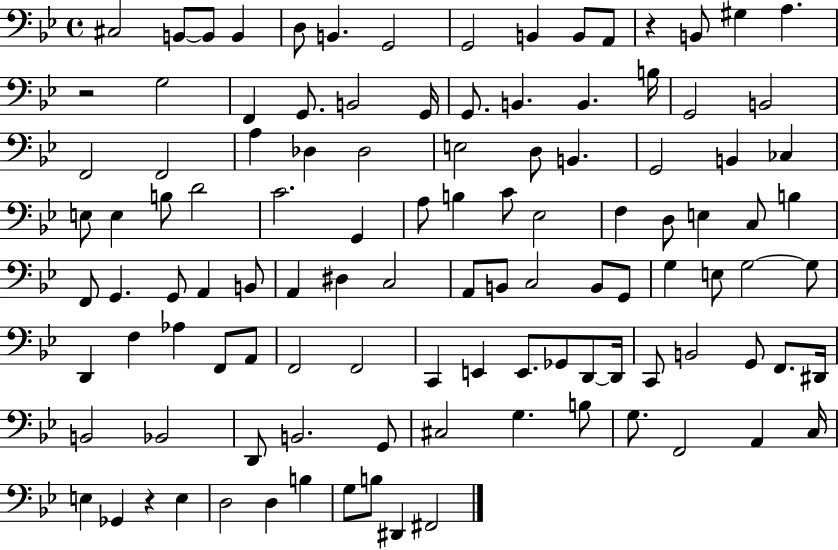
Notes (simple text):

C#3/h B2/e B2/e B2/q D3/e B2/q. G2/h G2/h B2/q B2/e A2/e R/q B2/e G#3/q A3/q. R/h G3/h F2/q G2/e. B2/h G2/s G2/e. B2/q. B2/q. B3/s G2/h B2/h F2/h F2/h A3/q Db3/q Db3/h E3/h D3/e B2/q. G2/h B2/q Cb3/q E3/e E3/q B3/e D4/h C4/h. G2/q A3/e B3/q C4/e Eb3/h F3/q D3/e E3/q C3/e B3/q F2/e G2/q. G2/e A2/q B2/e A2/q D#3/q C3/h A2/e B2/e C3/h B2/e G2/e G3/q E3/e G3/h G3/e D2/q F3/q Ab3/q F2/e A2/e F2/h F2/h C2/q E2/q E2/e. Gb2/e D2/e D2/s C2/e B2/h G2/e F2/e. D#2/s B2/h Bb2/h D2/e B2/h. G2/e C#3/h G3/q. B3/e G3/e. F2/h A2/q C3/s E3/q Gb2/q R/q E3/q D3/h D3/q B3/q G3/e B3/e D#2/q F#2/h